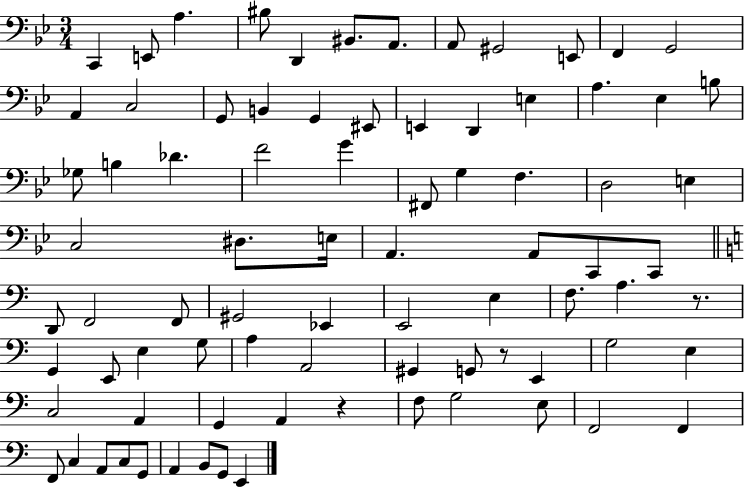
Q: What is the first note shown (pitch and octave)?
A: C2